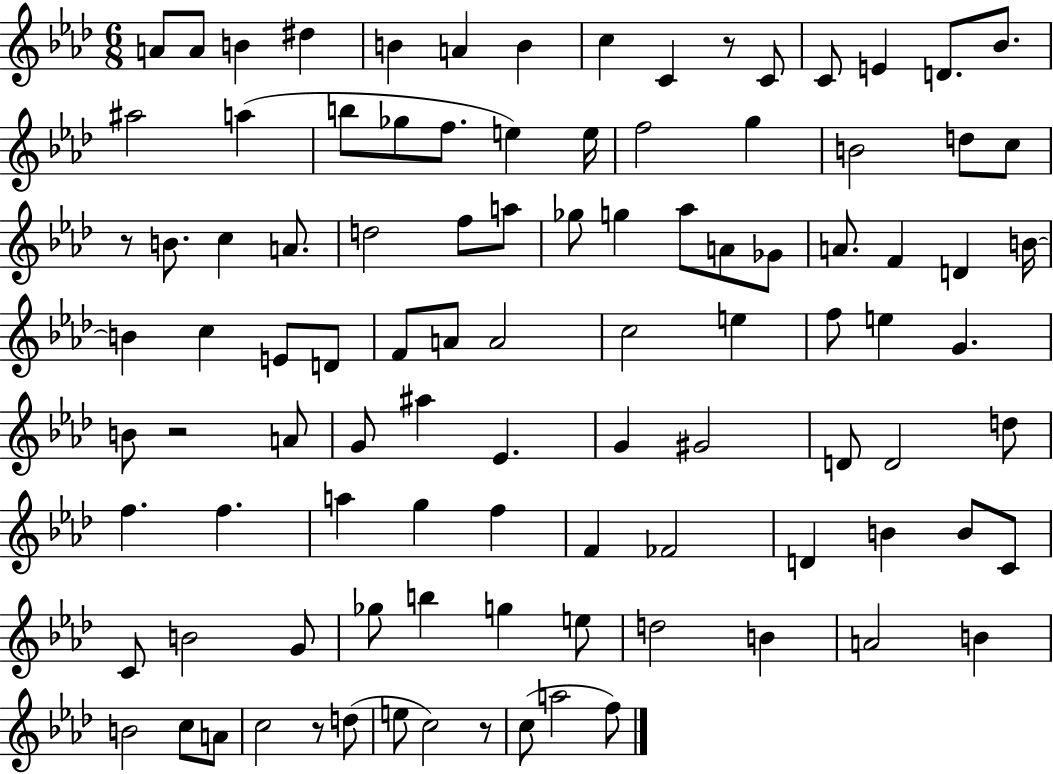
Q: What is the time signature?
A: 6/8